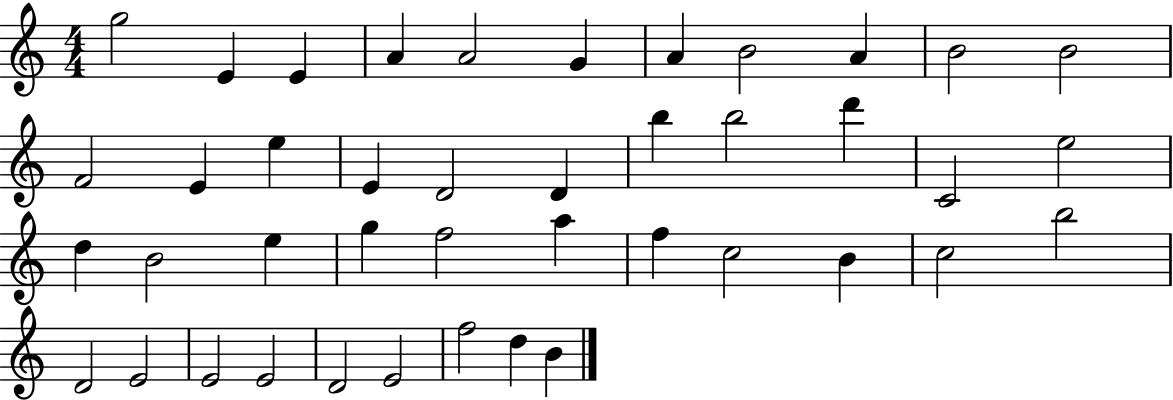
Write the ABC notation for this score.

X:1
T:
M:4/4
L:1/8
K:C
g4 E2 E2 | A2 A4 G2 | A2 B4 A2 | B4 B4 |
F4 E2 e2 | E2 D4 D2 | b2 b4 d'2 | C4 e4 |
d2 B4 e2 | g2 f4 a2 | f2 c4 B2 | c4 b4 |
D4 E4 | E4 E4 | D4 E4 | f4 d2 B2 |]